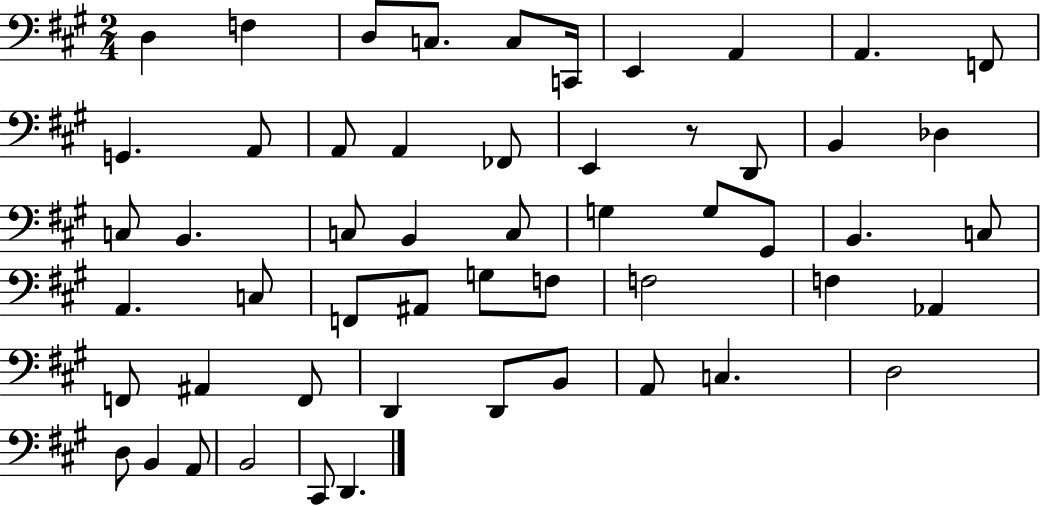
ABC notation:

X:1
T:
M:2/4
L:1/8
K:A clef=bass
D,2 =F,2 | D, =C,3/2 =C, =C,,/2 | E,,2 A,,2 | A,,3 =F,, |
=G,,3 A,, | A,, A,,2 _F,, | E,,2 z D,, | B,,2 _D,2 |
=C, B,,3 | =C, B,,2 =C, | =G,2 =G, ^G,, | B,,3 =C, |
A,,3 =C, | =F,, ^A,, =G, =F, | =F,4 | =F,2 _A,,2 |
=F,, ^A,,2 =F,, | D,,2 D,, B,, | A,, =C,3 | D,4 |
D, B,,2 A,, | B,,4 | C,, D,,3 |]